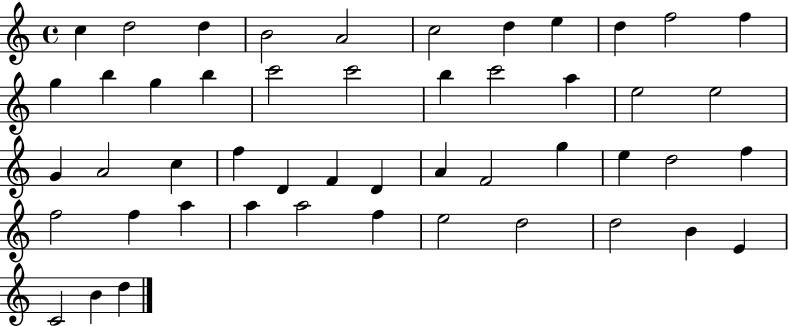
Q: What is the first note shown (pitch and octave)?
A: C5